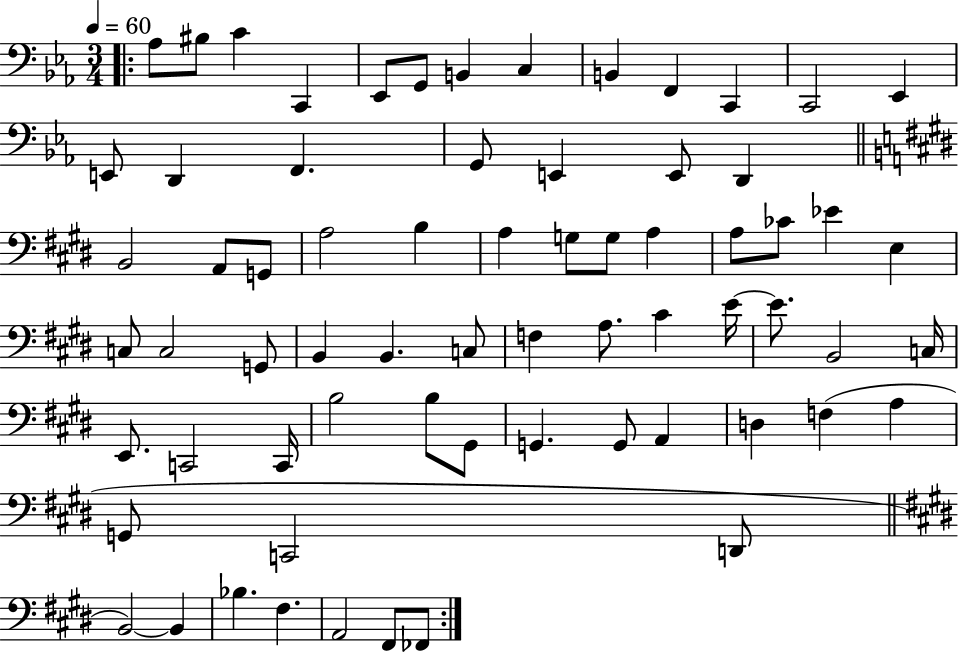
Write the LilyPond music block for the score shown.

{
  \clef bass
  \numericTimeSignature
  \time 3/4
  \key ees \major
  \tempo 4 = 60
  \repeat volta 2 { \bar ".|:" aes8 bis8 c'4 c,4 | ees,8 g,8 b,4 c4 | b,4 f,4 c,4 | c,2 ees,4 | \break e,8 d,4 f,4. | g,8 e,4 e,8 d,4 | \bar "||" \break \key e \major b,2 a,8 g,8 | a2 b4 | a4 g8 g8 a4 | a8 ces'8 ees'4 e4 | \break c8 c2 g,8 | b,4 b,4. c8 | f4 a8. cis'4 e'16~ | e'8. b,2 c16 | \break e,8. c,2 c,16 | b2 b8 gis,8 | g,4. g,8 a,4 | d4 f4( a4 | \break g,8 c,2 d,8 | \bar "||" \break \key e \major b,2~) b,4 | bes4. fis4. | a,2 fis,8 fes,8 | }
}